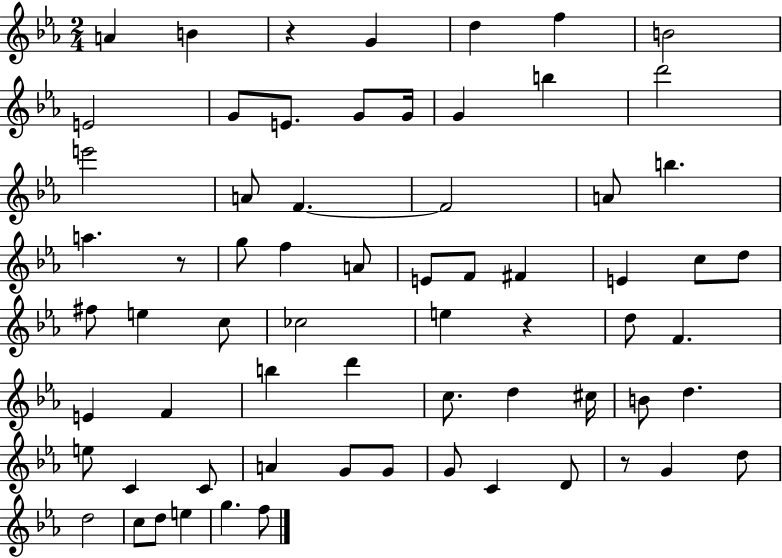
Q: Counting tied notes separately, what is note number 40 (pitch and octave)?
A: B5